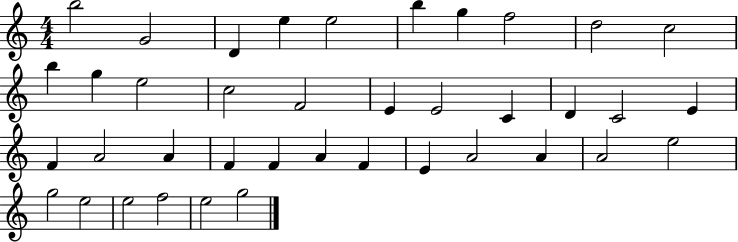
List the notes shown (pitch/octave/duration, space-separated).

B5/h G4/h D4/q E5/q E5/h B5/q G5/q F5/h D5/h C5/h B5/q G5/q E5/h C5/h F4/h E4/q E4/h C4/q D4/q C4/h E4/q F4/q A4/h A4/q F4/q F4/q A4/q F4/q E4/q A4/h A4/q A4/h E5/h G5/h E5/h E5/h F5/h E5/h G5/h